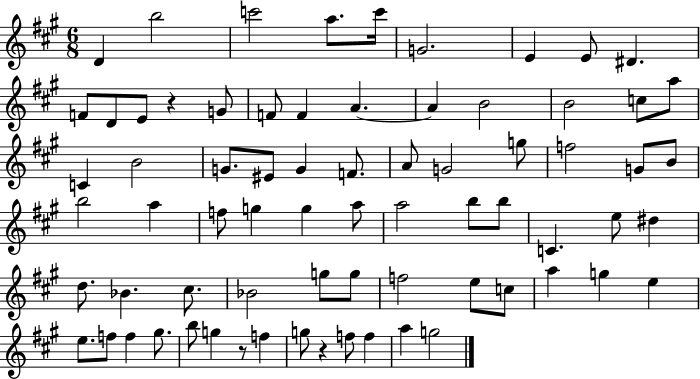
X:1
T:
M:6/8
L:1/8
K:A
D2 b4 | =c'4 a3/2 =c'/2 | =G6 | E2 E ^D3 |
=F D E z2 =G | =F =F2 A3- | A2 B4 | B4 =c a |
=C2 B4 | =G3/2 ^E =G2 =F3/2 | A =G4 =g | =f4 =G B |
b4 a2 | =f =g2 =g2 a | a4 b b | =C3 e ^d2 |
d3/2 _B3 c3/2 | _B4 =g =g | =f4 e =c | a2 =g2 e2 |
e3/2 =f =f2 g3/2 | b =g2 z =f2 | =g z2 =f =f2 | a2 =g4 |]